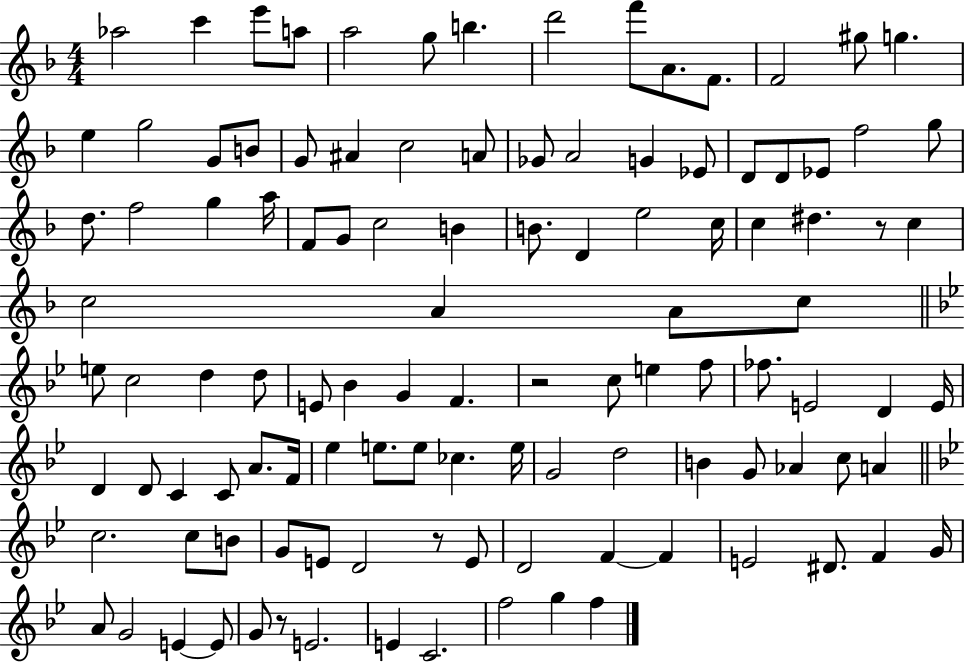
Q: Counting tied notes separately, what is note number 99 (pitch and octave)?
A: G4